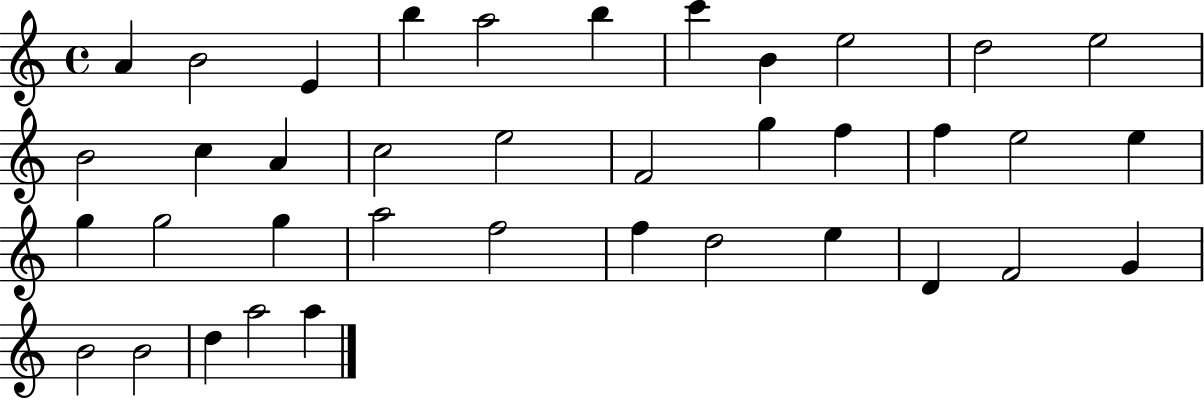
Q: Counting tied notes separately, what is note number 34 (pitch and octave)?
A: B4